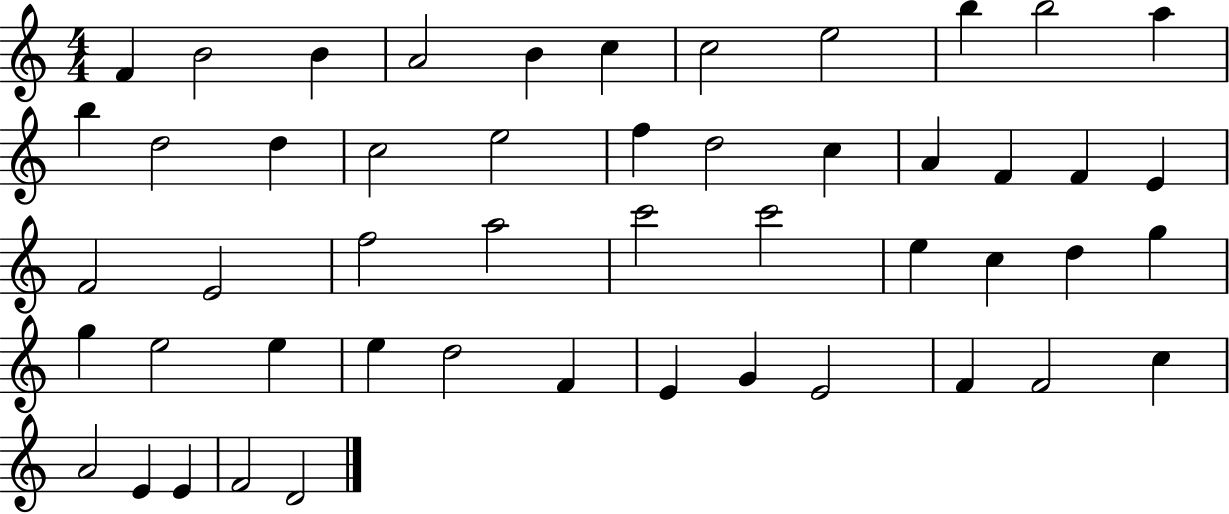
F4/q B4/h B4/q A4/h B4/q C5/q C5/h E5/h B5/q B5/h A5/q B5/q D5/h D5/q C5/h E5/h F5/q D5/h C5/q A4/q F4/q F4/q E4/q F4/h E4/h F5/h A5/h C6/h C6/h E5/q C5/q D5/q G5/q G5/q E5/h E5/q E5/q D5/h F4/q E4/q G4/q E4/h F4/q F4/h C5/q A4/h E4/q E4/q F4/h D4/h